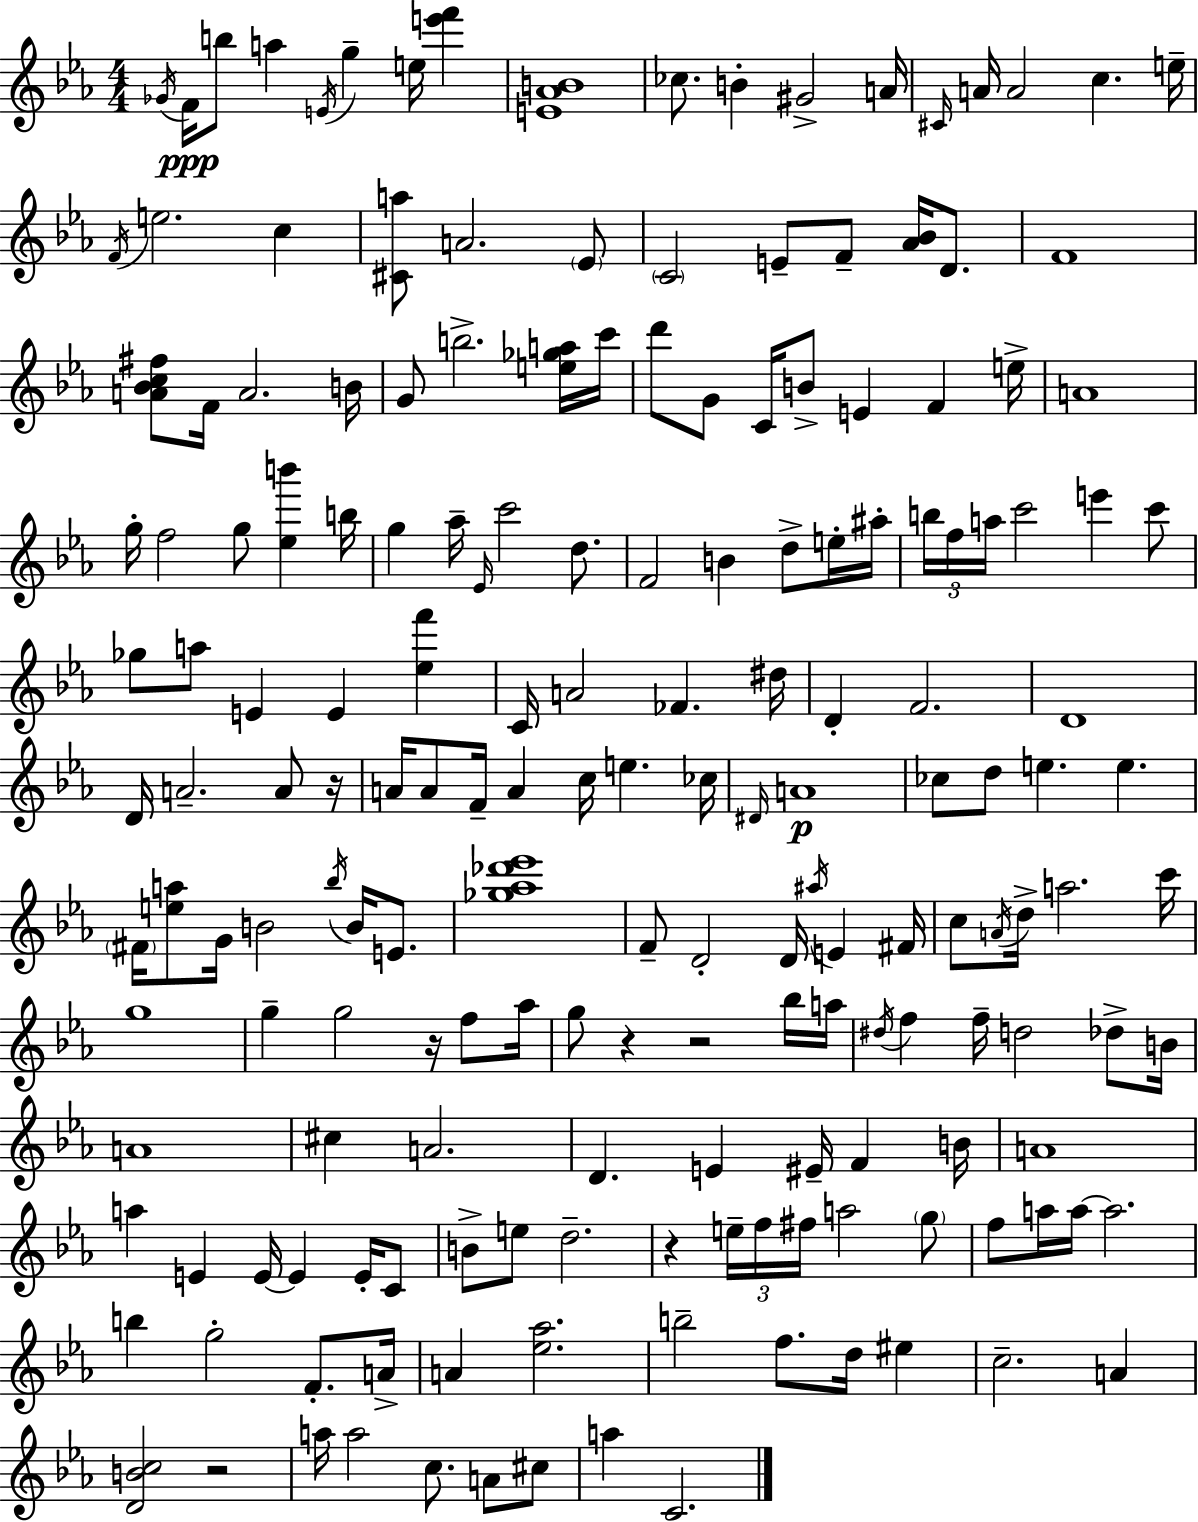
X:1
T:
M:4/4
L:1/8
K:Cm
{/_G/2} !ppp!F/2 =b =a2 {/=E/2} !tenuto!=g2 =e/2 [=e'f']2 | [=EA=B]8 | _c3/2 .=B2 !accent!^G4 =A/2 | {^C/2} =A/2 =A4 =c3 !tenuto!=e/2 |
{/F/2} =e6 c2 | [^C=a] =A6 E | C4 !tenuto!=E !tenuto!F [AB]/2 D3/2 | F8 |
[=ABc^f] =F/2 =A6 =B/2 | G !accent!=b6 [=e_g=a]/2 c'/2 | d' G C/2 !accent!=B =E2 F2 !accent!=e/2 | =A8 |
.g/2 f4 g [e=b']2 =b/2 | g2 !tenuto!a/2 {E/2} c'4 d3/2 | F4 =B2 !accent!d .=e/2 .^a/2 | (3=b/2 f/2 =a/2 c'4 =e'2 c' |
_g =a =E2 =E2 [_ef']2 | C/2 =A4 _F3 ^d/2 | .D2 F6 | D8 |
D/2 !tenuto!=A6 =A z/2 | =A/2 =A !tenuto!F/2 =A2 c/2 =e3 _c/2 | {^D/2} !p!=A8 | _c d =e3 =e3 |
^F/2 [=e=a] G/2 =B4 {/_b/2} =B/2 =E3/2 | [_ga_d'e']8 | !tenuto!F .D4 D/2 {/^a/2} =E2 ^F/2 | c {/=A/2} !accent!d/2 =a6 c'/2 |
g8 | !tenuto!g2 g4 z/2 f a/2 | g z2 z4 b/2 =a/2 | {/^d/2} f2 !tenuto!f/2 =d4 !accent!_d =B/2 |
=A8 | ^c2 =A6 | D3 =E2 !tenuto!^E/2 F2 =B/2 | =A8 |
=a2 =E2 =E/2- =E2 .=E/2 C | !accent!=B =e !tenuto!d6 | z2 (3!tenuto!=e/2 f/2 ^f/2 =a4 g | f =a/2 =a/2- =a6 |
=b2 .g4 .F3/2 !accent!=A/2 | =A2 [e_a]6 | !tenuto!=b4 f3/2 d/2 ^e2 | !tenuto!c6 =A2 |
[D=Bc]4 z4 | =a/2 =a4 c3/2 =A ^c | =a2 C6 |]